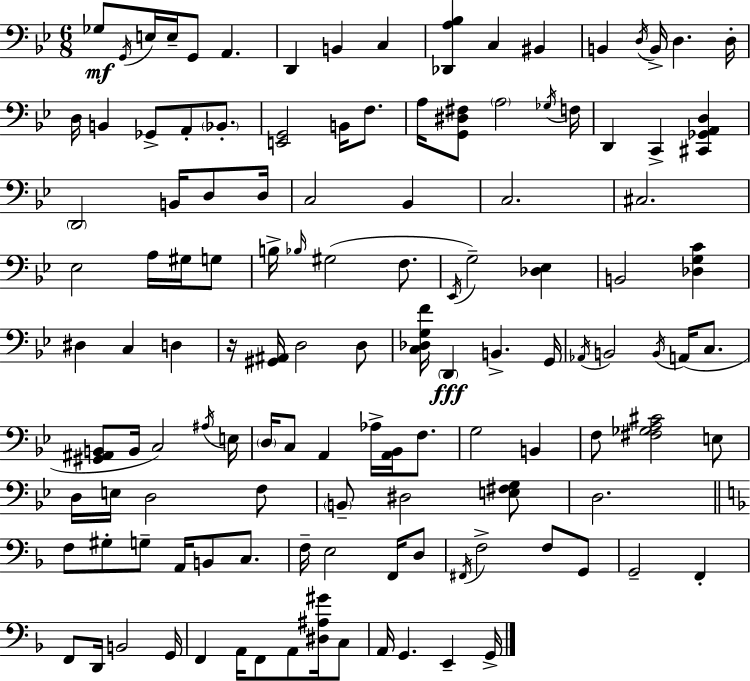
Gb3/e {G2/s} E3/s E3/s G2/e A2/q. D2/q B2/q C3/q [Db2,A3,Bb3]/q C3/q B#2/q B2/q {D3/s} B2/s D3/q. D3/s D3/s B2/q Gb2/e A2/e Bb2/e. [E2,G2]/h B2/s F3/e. A3/s [G2,D#3,F#3]/e A3/h {Gb3/s} F3/s D2/q C2/q [C#2,Gb2,A2,D3]/q D2/h B2/s D3/e D3/s C3/h Bb2/q C3/h. C#3/h. Eb3/h A3/s G#3/s G3/e B3/s {Bb3/s} G#3/h F3/e. {Eb2/s} G3/h [Db3,Eb3]/q B2/h [Db3,G3,C4]/q D#3/q C3/q D3/q R/s [G#2,A#2]/s D3/h D3/e [C3,Db3,G3,F4]/s D2/q B2/q. G2/s {Ab2/s} B2/h {B2/s} A2/s C3/e. [G#2,A#2,B2]/e B2/s C3/h {A#3/s} E3/s D3/s C3/e A2/q Ab3/s [A2,Bb2]/s F3/e. G3/h B2/q F3/e [F#3,Gb3,A3,C#4]/h E3/e D3/s E3/s D3/h F3/e B2/e D#3/h [E3,F#3,G3]/e D3/h. F3/e G#3/e G3/e A2/s B2/e C3/e. F3/s E3/h F2/s D3/e {F#2/s} F3/h F3/e G2/e G2/h F2/q F2/e D2/s B2/h G2/s F2/q A2/s F2/e A2/e [D#3,A#3,G#4]/s C3/e A2/s G2/q. E2/q G2/s